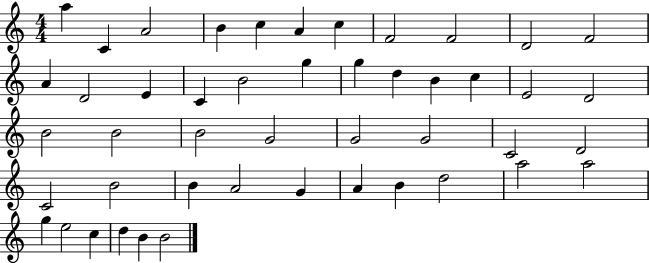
{
  \clef treble
  \numericTimeSignature
  \time 4/4
  \key c \major
  a''4 c'4 a'2 | b'4 c''4 a'4 c''4 | f'2 f'2 | d'2 f'2 | \break a'4 d'2 e'4 | c'4 b'2 g''4 | g''4 d''4 b'4 c''4 | e'2 d'2 | \break b'2 b'2 | b'2 g'2 | g'2 g'2 | c'2 d'2 | \break c'2 b'2 | b'4 a'2 g'4 | a'4 b'4 d''2 | a''2 a''2 | \break g''4 e''2 c''4 | d''4 b'4 b'2 | \bar "|."
}